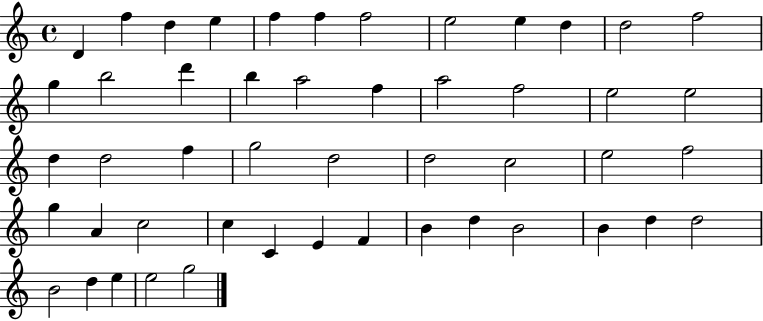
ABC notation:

X:1
T:
M:C
L:1/8
K:C
D2 f2 d2 e2 | f2 f2 f4 | e4 e2 d2 | d4 f4 |
g2 b4 d'2 | b2 a4 f2 | a4 f4 | e4 e4 |
d2 d4 f2 | g4 d4 | d4 c4 | e4 f4 |
g2 A2 c4 | c2 C2 E2 F2 | B2 d2 B4 | B2 d2 d4 |
B4 d2 e2 | e4 g4 |]